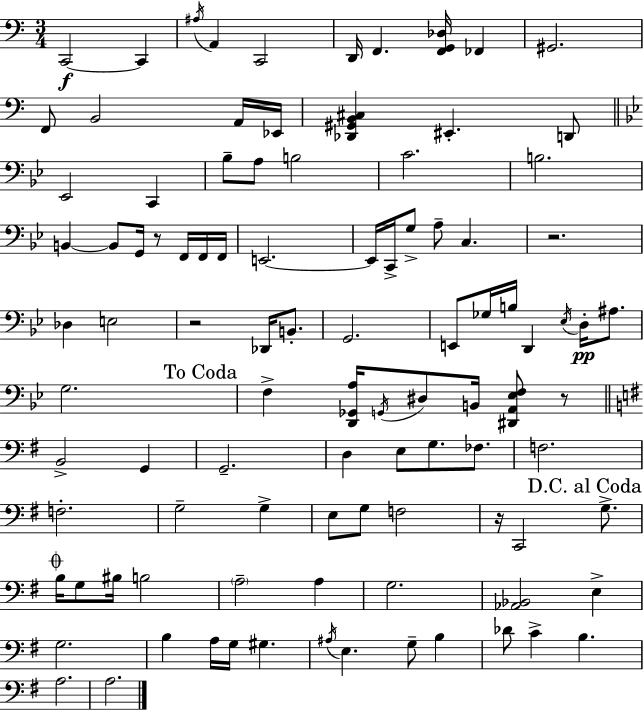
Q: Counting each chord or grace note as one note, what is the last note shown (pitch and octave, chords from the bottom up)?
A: A3